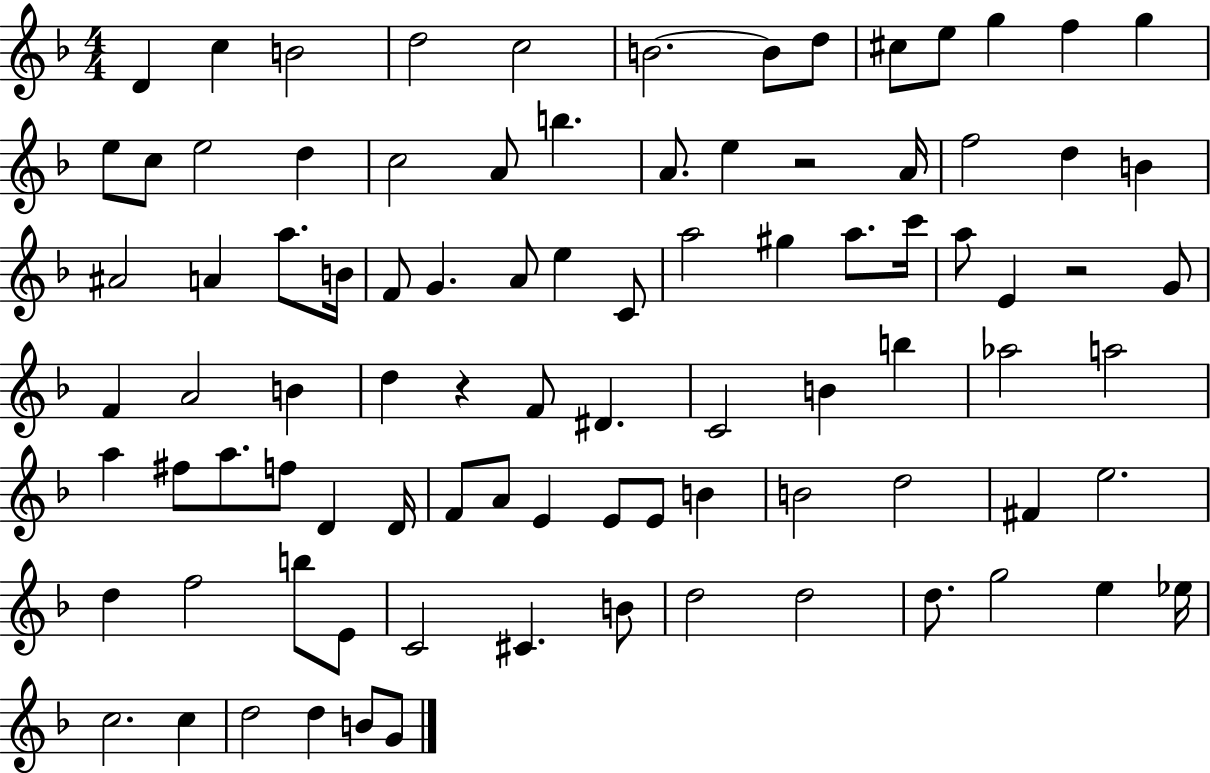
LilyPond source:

{
  \clef treble
  \numericTimeSignature
  \time 4/4
  \key f \major
  d'4 c''4 b'2 | d''2 c''2 | b'2.~ b'8 d''8 | cis''8 e''8 g''4 f''4 g''4 | \break e''8 c''8 e''2 d''4 | c''2 a'8 b''4. | a'8. e''4 r2 a'16 | f''2 d''4 b'4 | \break ais'2 a'4 a''8. b'16 | f'8 g'4. a'8 e''4 c'8 | a''2 gis''4 a''8. c'''16 | a''8 e'4 r2 g'8 | \break f'4 a'2 b'4 | d''4 r4 f'8 dis'4. | c'2 b'4 b''4 | aes''2 a''2 | \break a''4 fis''8 a''8. f''8 d'4 d'16 | f'8 a'8 e'4 e'8 e'8 b'4 | b'2 d''2 | fis'4 e''2. | \break d''4 f''2 b''8 e'8 | c'2 cis'4. b'8 | d''2 d''2 | d''8. g''2 e''4 ees''16 | \break c''2. c''4 | d''2 d''4 b'8 g'8 | \bar "|."
}